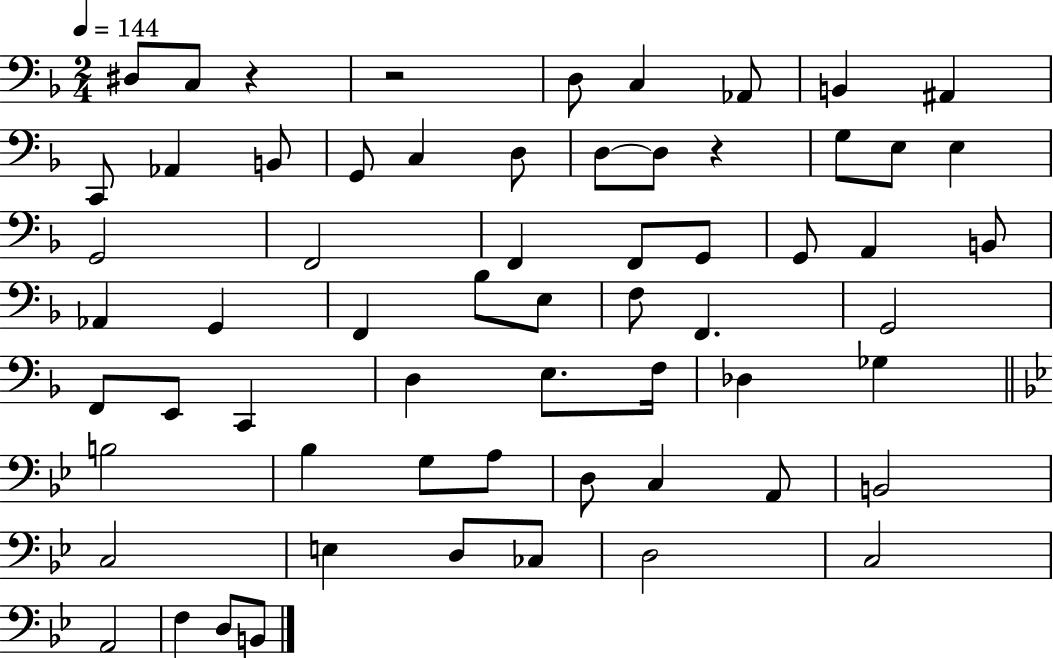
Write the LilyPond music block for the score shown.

{
  \clef bass
  \numericTimeSignature
  \time 2/4
  \key f \major
  \tempo 4 = 144
  dis8 c8 r4 | r2 | d8 c4 aes,8 | b,4 ais,4 | \break c,8 aes,4 b,8 | g,8 c4 d8 | d8~ d8 r4 | g8 e8 e4 | \break g,2 | f,2 | f,4 f,8 g,8 | g,8 a,4 b,8 | \break aes,4 g,4 | f,4 bes8 e8 | f8 f,4. | g,2 | \break f,8 e,8 c,4 | d4 e8. f16 | des4 ges4 | \bar "||" \break \key g \minor b2 | bes4 g8 a8 | d8 c4 a,8 | b,2 | \break c2 | e4 d8 ces8 | d2 | c2 | \break a,2 | f4 d8 b,8 | \bar "|."
}